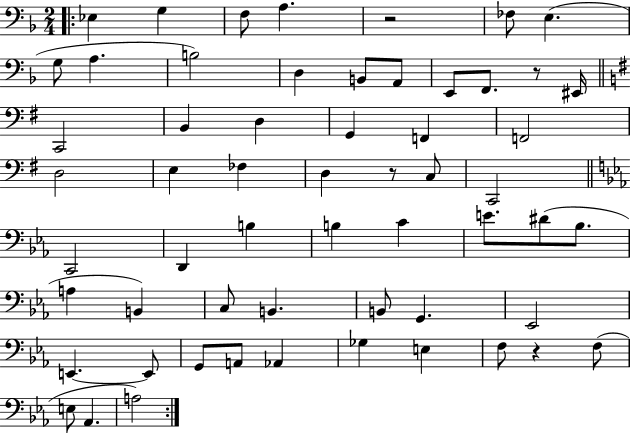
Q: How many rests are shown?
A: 4